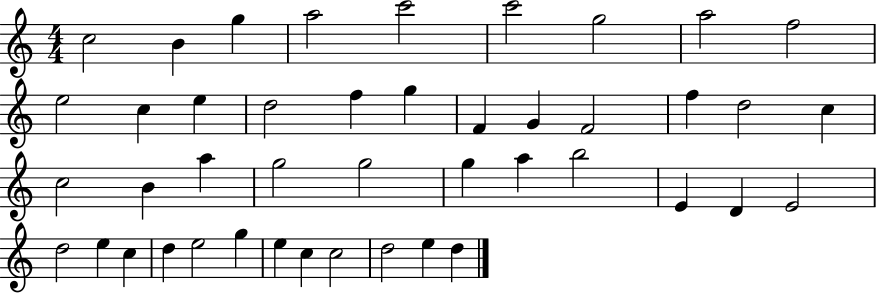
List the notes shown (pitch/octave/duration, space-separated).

C5/h B4/q G5/q A5/h C6/h C6/h G5/h A5/h F5/h E5/h C5/q E5/q D5/h F5/q G5/q F4/q G4/q F4/h F5/q D5/h C5/q C5/h B4/q A5/q G5/h G5/h G5/q A5/q B5/h E4/q D4/q E4/h D5/h E5/q C5/q D5/q E5/h G5/q E5/q C5/q C5/h D5/h E5/q D5/q